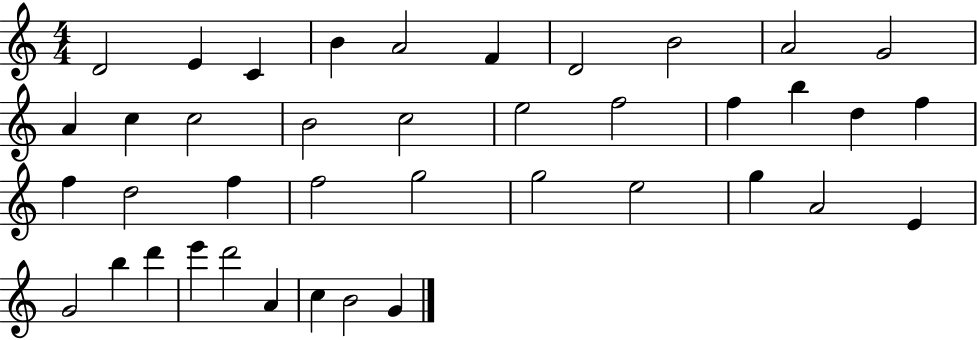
{
  \clef treble
  \numericTimeSignature
  \time 4/4
  \key c \major
  d'2 e'4 c'4 | b'4 a'2 f'4 | d'2 b'2 | a'2 g'2 | \break a'4 c''4 c''2 | b'2 c''2 | e''2 f''2 | f''4 b''4 d''4 f''4 | \break f''4 d''2 f''4 | f''2 g''2 | g''2 e''2 | g''4 a'2 e'4 | \break g'2 b''4 d'''4 | e'''4 d'''2 a'4 | c''4 b'2 g'4 | \bar "|."
}